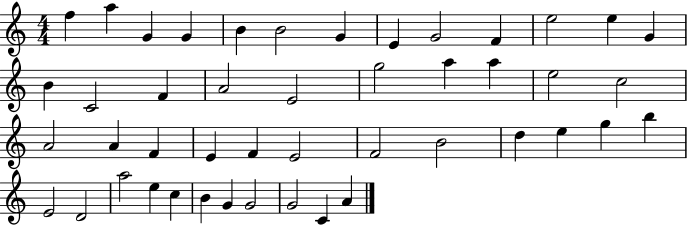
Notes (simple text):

F5/q A5/q G4/q G4/q B4/q B4/h G4/q E4/q G4/h F4/q E5/h E5/q G4/q B4/q C4/h F4/q A4/h E4/h G5/h A5/q A5/q E5/h C5/h A4/h A4/q F4/q E4/q F4/q E4/h F4/h B4/h D5/q E5/q G5/q B5/q E4/h D4/h A5/h E5/q C5/q B4/q G4/q G4/h G4/h C4/q A4/q